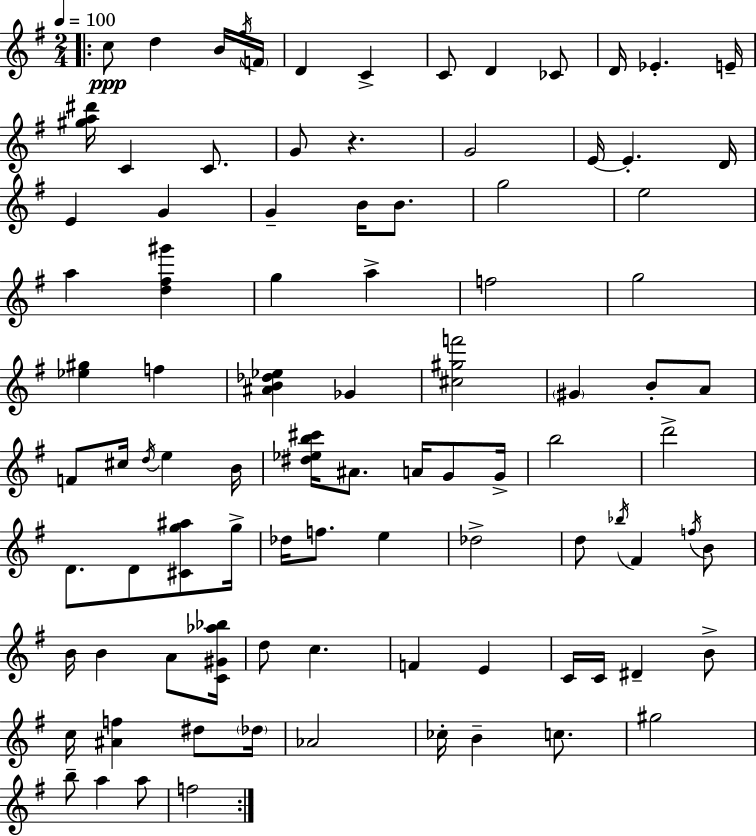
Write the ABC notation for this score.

X:1
T:
M:2/4
L:1/8
Q:1/4=100
K:Em
|: !ppp!c d2 B/2 {/f/2} =F/2 | D2 !accent!C2 | C D2 _C | D/2 ._E3 !tenuto!=E/2 |
[^ga^d']/2 C2 C3/2 | G z3 | G4 | E/2- .E3 D/2 |
E2 G2 | !tenuto!G2 B/2 B3/2 | g4 | e4 |
a2 [df^g']2 | g2 !accent!a2 | =f4 | g4 |
[_e^g]2 =f2 | [^AB_d_e]2 _G2 | [^c^g=f']4 | ^G2 .B A |
=F ^c/2 {/d/2} e2 B/2 | [^d_eb^c']/2 ^A3/2 =A/2 G !accent!G/2 | b4 | !accent!d'4 |
D3/2 D [^Cg^a] !accent!g/2 | _d/2 =f3/2 e2 | !accent!_d4 | d {/_b/2} F2 {/=f/2} =B |
B/2 B2 A [C^G_a_b]/2 | d c3 | =F2 E2 | C/2 C/2 !tenuto!^D2 !accent!B |
c/2 [^A=f]2 ^d _d/2 | _A4 | ._c/2 !tenuto!B2 =c3/2 | ^g4 |
!tenuto!b a2 a | =f4 :|